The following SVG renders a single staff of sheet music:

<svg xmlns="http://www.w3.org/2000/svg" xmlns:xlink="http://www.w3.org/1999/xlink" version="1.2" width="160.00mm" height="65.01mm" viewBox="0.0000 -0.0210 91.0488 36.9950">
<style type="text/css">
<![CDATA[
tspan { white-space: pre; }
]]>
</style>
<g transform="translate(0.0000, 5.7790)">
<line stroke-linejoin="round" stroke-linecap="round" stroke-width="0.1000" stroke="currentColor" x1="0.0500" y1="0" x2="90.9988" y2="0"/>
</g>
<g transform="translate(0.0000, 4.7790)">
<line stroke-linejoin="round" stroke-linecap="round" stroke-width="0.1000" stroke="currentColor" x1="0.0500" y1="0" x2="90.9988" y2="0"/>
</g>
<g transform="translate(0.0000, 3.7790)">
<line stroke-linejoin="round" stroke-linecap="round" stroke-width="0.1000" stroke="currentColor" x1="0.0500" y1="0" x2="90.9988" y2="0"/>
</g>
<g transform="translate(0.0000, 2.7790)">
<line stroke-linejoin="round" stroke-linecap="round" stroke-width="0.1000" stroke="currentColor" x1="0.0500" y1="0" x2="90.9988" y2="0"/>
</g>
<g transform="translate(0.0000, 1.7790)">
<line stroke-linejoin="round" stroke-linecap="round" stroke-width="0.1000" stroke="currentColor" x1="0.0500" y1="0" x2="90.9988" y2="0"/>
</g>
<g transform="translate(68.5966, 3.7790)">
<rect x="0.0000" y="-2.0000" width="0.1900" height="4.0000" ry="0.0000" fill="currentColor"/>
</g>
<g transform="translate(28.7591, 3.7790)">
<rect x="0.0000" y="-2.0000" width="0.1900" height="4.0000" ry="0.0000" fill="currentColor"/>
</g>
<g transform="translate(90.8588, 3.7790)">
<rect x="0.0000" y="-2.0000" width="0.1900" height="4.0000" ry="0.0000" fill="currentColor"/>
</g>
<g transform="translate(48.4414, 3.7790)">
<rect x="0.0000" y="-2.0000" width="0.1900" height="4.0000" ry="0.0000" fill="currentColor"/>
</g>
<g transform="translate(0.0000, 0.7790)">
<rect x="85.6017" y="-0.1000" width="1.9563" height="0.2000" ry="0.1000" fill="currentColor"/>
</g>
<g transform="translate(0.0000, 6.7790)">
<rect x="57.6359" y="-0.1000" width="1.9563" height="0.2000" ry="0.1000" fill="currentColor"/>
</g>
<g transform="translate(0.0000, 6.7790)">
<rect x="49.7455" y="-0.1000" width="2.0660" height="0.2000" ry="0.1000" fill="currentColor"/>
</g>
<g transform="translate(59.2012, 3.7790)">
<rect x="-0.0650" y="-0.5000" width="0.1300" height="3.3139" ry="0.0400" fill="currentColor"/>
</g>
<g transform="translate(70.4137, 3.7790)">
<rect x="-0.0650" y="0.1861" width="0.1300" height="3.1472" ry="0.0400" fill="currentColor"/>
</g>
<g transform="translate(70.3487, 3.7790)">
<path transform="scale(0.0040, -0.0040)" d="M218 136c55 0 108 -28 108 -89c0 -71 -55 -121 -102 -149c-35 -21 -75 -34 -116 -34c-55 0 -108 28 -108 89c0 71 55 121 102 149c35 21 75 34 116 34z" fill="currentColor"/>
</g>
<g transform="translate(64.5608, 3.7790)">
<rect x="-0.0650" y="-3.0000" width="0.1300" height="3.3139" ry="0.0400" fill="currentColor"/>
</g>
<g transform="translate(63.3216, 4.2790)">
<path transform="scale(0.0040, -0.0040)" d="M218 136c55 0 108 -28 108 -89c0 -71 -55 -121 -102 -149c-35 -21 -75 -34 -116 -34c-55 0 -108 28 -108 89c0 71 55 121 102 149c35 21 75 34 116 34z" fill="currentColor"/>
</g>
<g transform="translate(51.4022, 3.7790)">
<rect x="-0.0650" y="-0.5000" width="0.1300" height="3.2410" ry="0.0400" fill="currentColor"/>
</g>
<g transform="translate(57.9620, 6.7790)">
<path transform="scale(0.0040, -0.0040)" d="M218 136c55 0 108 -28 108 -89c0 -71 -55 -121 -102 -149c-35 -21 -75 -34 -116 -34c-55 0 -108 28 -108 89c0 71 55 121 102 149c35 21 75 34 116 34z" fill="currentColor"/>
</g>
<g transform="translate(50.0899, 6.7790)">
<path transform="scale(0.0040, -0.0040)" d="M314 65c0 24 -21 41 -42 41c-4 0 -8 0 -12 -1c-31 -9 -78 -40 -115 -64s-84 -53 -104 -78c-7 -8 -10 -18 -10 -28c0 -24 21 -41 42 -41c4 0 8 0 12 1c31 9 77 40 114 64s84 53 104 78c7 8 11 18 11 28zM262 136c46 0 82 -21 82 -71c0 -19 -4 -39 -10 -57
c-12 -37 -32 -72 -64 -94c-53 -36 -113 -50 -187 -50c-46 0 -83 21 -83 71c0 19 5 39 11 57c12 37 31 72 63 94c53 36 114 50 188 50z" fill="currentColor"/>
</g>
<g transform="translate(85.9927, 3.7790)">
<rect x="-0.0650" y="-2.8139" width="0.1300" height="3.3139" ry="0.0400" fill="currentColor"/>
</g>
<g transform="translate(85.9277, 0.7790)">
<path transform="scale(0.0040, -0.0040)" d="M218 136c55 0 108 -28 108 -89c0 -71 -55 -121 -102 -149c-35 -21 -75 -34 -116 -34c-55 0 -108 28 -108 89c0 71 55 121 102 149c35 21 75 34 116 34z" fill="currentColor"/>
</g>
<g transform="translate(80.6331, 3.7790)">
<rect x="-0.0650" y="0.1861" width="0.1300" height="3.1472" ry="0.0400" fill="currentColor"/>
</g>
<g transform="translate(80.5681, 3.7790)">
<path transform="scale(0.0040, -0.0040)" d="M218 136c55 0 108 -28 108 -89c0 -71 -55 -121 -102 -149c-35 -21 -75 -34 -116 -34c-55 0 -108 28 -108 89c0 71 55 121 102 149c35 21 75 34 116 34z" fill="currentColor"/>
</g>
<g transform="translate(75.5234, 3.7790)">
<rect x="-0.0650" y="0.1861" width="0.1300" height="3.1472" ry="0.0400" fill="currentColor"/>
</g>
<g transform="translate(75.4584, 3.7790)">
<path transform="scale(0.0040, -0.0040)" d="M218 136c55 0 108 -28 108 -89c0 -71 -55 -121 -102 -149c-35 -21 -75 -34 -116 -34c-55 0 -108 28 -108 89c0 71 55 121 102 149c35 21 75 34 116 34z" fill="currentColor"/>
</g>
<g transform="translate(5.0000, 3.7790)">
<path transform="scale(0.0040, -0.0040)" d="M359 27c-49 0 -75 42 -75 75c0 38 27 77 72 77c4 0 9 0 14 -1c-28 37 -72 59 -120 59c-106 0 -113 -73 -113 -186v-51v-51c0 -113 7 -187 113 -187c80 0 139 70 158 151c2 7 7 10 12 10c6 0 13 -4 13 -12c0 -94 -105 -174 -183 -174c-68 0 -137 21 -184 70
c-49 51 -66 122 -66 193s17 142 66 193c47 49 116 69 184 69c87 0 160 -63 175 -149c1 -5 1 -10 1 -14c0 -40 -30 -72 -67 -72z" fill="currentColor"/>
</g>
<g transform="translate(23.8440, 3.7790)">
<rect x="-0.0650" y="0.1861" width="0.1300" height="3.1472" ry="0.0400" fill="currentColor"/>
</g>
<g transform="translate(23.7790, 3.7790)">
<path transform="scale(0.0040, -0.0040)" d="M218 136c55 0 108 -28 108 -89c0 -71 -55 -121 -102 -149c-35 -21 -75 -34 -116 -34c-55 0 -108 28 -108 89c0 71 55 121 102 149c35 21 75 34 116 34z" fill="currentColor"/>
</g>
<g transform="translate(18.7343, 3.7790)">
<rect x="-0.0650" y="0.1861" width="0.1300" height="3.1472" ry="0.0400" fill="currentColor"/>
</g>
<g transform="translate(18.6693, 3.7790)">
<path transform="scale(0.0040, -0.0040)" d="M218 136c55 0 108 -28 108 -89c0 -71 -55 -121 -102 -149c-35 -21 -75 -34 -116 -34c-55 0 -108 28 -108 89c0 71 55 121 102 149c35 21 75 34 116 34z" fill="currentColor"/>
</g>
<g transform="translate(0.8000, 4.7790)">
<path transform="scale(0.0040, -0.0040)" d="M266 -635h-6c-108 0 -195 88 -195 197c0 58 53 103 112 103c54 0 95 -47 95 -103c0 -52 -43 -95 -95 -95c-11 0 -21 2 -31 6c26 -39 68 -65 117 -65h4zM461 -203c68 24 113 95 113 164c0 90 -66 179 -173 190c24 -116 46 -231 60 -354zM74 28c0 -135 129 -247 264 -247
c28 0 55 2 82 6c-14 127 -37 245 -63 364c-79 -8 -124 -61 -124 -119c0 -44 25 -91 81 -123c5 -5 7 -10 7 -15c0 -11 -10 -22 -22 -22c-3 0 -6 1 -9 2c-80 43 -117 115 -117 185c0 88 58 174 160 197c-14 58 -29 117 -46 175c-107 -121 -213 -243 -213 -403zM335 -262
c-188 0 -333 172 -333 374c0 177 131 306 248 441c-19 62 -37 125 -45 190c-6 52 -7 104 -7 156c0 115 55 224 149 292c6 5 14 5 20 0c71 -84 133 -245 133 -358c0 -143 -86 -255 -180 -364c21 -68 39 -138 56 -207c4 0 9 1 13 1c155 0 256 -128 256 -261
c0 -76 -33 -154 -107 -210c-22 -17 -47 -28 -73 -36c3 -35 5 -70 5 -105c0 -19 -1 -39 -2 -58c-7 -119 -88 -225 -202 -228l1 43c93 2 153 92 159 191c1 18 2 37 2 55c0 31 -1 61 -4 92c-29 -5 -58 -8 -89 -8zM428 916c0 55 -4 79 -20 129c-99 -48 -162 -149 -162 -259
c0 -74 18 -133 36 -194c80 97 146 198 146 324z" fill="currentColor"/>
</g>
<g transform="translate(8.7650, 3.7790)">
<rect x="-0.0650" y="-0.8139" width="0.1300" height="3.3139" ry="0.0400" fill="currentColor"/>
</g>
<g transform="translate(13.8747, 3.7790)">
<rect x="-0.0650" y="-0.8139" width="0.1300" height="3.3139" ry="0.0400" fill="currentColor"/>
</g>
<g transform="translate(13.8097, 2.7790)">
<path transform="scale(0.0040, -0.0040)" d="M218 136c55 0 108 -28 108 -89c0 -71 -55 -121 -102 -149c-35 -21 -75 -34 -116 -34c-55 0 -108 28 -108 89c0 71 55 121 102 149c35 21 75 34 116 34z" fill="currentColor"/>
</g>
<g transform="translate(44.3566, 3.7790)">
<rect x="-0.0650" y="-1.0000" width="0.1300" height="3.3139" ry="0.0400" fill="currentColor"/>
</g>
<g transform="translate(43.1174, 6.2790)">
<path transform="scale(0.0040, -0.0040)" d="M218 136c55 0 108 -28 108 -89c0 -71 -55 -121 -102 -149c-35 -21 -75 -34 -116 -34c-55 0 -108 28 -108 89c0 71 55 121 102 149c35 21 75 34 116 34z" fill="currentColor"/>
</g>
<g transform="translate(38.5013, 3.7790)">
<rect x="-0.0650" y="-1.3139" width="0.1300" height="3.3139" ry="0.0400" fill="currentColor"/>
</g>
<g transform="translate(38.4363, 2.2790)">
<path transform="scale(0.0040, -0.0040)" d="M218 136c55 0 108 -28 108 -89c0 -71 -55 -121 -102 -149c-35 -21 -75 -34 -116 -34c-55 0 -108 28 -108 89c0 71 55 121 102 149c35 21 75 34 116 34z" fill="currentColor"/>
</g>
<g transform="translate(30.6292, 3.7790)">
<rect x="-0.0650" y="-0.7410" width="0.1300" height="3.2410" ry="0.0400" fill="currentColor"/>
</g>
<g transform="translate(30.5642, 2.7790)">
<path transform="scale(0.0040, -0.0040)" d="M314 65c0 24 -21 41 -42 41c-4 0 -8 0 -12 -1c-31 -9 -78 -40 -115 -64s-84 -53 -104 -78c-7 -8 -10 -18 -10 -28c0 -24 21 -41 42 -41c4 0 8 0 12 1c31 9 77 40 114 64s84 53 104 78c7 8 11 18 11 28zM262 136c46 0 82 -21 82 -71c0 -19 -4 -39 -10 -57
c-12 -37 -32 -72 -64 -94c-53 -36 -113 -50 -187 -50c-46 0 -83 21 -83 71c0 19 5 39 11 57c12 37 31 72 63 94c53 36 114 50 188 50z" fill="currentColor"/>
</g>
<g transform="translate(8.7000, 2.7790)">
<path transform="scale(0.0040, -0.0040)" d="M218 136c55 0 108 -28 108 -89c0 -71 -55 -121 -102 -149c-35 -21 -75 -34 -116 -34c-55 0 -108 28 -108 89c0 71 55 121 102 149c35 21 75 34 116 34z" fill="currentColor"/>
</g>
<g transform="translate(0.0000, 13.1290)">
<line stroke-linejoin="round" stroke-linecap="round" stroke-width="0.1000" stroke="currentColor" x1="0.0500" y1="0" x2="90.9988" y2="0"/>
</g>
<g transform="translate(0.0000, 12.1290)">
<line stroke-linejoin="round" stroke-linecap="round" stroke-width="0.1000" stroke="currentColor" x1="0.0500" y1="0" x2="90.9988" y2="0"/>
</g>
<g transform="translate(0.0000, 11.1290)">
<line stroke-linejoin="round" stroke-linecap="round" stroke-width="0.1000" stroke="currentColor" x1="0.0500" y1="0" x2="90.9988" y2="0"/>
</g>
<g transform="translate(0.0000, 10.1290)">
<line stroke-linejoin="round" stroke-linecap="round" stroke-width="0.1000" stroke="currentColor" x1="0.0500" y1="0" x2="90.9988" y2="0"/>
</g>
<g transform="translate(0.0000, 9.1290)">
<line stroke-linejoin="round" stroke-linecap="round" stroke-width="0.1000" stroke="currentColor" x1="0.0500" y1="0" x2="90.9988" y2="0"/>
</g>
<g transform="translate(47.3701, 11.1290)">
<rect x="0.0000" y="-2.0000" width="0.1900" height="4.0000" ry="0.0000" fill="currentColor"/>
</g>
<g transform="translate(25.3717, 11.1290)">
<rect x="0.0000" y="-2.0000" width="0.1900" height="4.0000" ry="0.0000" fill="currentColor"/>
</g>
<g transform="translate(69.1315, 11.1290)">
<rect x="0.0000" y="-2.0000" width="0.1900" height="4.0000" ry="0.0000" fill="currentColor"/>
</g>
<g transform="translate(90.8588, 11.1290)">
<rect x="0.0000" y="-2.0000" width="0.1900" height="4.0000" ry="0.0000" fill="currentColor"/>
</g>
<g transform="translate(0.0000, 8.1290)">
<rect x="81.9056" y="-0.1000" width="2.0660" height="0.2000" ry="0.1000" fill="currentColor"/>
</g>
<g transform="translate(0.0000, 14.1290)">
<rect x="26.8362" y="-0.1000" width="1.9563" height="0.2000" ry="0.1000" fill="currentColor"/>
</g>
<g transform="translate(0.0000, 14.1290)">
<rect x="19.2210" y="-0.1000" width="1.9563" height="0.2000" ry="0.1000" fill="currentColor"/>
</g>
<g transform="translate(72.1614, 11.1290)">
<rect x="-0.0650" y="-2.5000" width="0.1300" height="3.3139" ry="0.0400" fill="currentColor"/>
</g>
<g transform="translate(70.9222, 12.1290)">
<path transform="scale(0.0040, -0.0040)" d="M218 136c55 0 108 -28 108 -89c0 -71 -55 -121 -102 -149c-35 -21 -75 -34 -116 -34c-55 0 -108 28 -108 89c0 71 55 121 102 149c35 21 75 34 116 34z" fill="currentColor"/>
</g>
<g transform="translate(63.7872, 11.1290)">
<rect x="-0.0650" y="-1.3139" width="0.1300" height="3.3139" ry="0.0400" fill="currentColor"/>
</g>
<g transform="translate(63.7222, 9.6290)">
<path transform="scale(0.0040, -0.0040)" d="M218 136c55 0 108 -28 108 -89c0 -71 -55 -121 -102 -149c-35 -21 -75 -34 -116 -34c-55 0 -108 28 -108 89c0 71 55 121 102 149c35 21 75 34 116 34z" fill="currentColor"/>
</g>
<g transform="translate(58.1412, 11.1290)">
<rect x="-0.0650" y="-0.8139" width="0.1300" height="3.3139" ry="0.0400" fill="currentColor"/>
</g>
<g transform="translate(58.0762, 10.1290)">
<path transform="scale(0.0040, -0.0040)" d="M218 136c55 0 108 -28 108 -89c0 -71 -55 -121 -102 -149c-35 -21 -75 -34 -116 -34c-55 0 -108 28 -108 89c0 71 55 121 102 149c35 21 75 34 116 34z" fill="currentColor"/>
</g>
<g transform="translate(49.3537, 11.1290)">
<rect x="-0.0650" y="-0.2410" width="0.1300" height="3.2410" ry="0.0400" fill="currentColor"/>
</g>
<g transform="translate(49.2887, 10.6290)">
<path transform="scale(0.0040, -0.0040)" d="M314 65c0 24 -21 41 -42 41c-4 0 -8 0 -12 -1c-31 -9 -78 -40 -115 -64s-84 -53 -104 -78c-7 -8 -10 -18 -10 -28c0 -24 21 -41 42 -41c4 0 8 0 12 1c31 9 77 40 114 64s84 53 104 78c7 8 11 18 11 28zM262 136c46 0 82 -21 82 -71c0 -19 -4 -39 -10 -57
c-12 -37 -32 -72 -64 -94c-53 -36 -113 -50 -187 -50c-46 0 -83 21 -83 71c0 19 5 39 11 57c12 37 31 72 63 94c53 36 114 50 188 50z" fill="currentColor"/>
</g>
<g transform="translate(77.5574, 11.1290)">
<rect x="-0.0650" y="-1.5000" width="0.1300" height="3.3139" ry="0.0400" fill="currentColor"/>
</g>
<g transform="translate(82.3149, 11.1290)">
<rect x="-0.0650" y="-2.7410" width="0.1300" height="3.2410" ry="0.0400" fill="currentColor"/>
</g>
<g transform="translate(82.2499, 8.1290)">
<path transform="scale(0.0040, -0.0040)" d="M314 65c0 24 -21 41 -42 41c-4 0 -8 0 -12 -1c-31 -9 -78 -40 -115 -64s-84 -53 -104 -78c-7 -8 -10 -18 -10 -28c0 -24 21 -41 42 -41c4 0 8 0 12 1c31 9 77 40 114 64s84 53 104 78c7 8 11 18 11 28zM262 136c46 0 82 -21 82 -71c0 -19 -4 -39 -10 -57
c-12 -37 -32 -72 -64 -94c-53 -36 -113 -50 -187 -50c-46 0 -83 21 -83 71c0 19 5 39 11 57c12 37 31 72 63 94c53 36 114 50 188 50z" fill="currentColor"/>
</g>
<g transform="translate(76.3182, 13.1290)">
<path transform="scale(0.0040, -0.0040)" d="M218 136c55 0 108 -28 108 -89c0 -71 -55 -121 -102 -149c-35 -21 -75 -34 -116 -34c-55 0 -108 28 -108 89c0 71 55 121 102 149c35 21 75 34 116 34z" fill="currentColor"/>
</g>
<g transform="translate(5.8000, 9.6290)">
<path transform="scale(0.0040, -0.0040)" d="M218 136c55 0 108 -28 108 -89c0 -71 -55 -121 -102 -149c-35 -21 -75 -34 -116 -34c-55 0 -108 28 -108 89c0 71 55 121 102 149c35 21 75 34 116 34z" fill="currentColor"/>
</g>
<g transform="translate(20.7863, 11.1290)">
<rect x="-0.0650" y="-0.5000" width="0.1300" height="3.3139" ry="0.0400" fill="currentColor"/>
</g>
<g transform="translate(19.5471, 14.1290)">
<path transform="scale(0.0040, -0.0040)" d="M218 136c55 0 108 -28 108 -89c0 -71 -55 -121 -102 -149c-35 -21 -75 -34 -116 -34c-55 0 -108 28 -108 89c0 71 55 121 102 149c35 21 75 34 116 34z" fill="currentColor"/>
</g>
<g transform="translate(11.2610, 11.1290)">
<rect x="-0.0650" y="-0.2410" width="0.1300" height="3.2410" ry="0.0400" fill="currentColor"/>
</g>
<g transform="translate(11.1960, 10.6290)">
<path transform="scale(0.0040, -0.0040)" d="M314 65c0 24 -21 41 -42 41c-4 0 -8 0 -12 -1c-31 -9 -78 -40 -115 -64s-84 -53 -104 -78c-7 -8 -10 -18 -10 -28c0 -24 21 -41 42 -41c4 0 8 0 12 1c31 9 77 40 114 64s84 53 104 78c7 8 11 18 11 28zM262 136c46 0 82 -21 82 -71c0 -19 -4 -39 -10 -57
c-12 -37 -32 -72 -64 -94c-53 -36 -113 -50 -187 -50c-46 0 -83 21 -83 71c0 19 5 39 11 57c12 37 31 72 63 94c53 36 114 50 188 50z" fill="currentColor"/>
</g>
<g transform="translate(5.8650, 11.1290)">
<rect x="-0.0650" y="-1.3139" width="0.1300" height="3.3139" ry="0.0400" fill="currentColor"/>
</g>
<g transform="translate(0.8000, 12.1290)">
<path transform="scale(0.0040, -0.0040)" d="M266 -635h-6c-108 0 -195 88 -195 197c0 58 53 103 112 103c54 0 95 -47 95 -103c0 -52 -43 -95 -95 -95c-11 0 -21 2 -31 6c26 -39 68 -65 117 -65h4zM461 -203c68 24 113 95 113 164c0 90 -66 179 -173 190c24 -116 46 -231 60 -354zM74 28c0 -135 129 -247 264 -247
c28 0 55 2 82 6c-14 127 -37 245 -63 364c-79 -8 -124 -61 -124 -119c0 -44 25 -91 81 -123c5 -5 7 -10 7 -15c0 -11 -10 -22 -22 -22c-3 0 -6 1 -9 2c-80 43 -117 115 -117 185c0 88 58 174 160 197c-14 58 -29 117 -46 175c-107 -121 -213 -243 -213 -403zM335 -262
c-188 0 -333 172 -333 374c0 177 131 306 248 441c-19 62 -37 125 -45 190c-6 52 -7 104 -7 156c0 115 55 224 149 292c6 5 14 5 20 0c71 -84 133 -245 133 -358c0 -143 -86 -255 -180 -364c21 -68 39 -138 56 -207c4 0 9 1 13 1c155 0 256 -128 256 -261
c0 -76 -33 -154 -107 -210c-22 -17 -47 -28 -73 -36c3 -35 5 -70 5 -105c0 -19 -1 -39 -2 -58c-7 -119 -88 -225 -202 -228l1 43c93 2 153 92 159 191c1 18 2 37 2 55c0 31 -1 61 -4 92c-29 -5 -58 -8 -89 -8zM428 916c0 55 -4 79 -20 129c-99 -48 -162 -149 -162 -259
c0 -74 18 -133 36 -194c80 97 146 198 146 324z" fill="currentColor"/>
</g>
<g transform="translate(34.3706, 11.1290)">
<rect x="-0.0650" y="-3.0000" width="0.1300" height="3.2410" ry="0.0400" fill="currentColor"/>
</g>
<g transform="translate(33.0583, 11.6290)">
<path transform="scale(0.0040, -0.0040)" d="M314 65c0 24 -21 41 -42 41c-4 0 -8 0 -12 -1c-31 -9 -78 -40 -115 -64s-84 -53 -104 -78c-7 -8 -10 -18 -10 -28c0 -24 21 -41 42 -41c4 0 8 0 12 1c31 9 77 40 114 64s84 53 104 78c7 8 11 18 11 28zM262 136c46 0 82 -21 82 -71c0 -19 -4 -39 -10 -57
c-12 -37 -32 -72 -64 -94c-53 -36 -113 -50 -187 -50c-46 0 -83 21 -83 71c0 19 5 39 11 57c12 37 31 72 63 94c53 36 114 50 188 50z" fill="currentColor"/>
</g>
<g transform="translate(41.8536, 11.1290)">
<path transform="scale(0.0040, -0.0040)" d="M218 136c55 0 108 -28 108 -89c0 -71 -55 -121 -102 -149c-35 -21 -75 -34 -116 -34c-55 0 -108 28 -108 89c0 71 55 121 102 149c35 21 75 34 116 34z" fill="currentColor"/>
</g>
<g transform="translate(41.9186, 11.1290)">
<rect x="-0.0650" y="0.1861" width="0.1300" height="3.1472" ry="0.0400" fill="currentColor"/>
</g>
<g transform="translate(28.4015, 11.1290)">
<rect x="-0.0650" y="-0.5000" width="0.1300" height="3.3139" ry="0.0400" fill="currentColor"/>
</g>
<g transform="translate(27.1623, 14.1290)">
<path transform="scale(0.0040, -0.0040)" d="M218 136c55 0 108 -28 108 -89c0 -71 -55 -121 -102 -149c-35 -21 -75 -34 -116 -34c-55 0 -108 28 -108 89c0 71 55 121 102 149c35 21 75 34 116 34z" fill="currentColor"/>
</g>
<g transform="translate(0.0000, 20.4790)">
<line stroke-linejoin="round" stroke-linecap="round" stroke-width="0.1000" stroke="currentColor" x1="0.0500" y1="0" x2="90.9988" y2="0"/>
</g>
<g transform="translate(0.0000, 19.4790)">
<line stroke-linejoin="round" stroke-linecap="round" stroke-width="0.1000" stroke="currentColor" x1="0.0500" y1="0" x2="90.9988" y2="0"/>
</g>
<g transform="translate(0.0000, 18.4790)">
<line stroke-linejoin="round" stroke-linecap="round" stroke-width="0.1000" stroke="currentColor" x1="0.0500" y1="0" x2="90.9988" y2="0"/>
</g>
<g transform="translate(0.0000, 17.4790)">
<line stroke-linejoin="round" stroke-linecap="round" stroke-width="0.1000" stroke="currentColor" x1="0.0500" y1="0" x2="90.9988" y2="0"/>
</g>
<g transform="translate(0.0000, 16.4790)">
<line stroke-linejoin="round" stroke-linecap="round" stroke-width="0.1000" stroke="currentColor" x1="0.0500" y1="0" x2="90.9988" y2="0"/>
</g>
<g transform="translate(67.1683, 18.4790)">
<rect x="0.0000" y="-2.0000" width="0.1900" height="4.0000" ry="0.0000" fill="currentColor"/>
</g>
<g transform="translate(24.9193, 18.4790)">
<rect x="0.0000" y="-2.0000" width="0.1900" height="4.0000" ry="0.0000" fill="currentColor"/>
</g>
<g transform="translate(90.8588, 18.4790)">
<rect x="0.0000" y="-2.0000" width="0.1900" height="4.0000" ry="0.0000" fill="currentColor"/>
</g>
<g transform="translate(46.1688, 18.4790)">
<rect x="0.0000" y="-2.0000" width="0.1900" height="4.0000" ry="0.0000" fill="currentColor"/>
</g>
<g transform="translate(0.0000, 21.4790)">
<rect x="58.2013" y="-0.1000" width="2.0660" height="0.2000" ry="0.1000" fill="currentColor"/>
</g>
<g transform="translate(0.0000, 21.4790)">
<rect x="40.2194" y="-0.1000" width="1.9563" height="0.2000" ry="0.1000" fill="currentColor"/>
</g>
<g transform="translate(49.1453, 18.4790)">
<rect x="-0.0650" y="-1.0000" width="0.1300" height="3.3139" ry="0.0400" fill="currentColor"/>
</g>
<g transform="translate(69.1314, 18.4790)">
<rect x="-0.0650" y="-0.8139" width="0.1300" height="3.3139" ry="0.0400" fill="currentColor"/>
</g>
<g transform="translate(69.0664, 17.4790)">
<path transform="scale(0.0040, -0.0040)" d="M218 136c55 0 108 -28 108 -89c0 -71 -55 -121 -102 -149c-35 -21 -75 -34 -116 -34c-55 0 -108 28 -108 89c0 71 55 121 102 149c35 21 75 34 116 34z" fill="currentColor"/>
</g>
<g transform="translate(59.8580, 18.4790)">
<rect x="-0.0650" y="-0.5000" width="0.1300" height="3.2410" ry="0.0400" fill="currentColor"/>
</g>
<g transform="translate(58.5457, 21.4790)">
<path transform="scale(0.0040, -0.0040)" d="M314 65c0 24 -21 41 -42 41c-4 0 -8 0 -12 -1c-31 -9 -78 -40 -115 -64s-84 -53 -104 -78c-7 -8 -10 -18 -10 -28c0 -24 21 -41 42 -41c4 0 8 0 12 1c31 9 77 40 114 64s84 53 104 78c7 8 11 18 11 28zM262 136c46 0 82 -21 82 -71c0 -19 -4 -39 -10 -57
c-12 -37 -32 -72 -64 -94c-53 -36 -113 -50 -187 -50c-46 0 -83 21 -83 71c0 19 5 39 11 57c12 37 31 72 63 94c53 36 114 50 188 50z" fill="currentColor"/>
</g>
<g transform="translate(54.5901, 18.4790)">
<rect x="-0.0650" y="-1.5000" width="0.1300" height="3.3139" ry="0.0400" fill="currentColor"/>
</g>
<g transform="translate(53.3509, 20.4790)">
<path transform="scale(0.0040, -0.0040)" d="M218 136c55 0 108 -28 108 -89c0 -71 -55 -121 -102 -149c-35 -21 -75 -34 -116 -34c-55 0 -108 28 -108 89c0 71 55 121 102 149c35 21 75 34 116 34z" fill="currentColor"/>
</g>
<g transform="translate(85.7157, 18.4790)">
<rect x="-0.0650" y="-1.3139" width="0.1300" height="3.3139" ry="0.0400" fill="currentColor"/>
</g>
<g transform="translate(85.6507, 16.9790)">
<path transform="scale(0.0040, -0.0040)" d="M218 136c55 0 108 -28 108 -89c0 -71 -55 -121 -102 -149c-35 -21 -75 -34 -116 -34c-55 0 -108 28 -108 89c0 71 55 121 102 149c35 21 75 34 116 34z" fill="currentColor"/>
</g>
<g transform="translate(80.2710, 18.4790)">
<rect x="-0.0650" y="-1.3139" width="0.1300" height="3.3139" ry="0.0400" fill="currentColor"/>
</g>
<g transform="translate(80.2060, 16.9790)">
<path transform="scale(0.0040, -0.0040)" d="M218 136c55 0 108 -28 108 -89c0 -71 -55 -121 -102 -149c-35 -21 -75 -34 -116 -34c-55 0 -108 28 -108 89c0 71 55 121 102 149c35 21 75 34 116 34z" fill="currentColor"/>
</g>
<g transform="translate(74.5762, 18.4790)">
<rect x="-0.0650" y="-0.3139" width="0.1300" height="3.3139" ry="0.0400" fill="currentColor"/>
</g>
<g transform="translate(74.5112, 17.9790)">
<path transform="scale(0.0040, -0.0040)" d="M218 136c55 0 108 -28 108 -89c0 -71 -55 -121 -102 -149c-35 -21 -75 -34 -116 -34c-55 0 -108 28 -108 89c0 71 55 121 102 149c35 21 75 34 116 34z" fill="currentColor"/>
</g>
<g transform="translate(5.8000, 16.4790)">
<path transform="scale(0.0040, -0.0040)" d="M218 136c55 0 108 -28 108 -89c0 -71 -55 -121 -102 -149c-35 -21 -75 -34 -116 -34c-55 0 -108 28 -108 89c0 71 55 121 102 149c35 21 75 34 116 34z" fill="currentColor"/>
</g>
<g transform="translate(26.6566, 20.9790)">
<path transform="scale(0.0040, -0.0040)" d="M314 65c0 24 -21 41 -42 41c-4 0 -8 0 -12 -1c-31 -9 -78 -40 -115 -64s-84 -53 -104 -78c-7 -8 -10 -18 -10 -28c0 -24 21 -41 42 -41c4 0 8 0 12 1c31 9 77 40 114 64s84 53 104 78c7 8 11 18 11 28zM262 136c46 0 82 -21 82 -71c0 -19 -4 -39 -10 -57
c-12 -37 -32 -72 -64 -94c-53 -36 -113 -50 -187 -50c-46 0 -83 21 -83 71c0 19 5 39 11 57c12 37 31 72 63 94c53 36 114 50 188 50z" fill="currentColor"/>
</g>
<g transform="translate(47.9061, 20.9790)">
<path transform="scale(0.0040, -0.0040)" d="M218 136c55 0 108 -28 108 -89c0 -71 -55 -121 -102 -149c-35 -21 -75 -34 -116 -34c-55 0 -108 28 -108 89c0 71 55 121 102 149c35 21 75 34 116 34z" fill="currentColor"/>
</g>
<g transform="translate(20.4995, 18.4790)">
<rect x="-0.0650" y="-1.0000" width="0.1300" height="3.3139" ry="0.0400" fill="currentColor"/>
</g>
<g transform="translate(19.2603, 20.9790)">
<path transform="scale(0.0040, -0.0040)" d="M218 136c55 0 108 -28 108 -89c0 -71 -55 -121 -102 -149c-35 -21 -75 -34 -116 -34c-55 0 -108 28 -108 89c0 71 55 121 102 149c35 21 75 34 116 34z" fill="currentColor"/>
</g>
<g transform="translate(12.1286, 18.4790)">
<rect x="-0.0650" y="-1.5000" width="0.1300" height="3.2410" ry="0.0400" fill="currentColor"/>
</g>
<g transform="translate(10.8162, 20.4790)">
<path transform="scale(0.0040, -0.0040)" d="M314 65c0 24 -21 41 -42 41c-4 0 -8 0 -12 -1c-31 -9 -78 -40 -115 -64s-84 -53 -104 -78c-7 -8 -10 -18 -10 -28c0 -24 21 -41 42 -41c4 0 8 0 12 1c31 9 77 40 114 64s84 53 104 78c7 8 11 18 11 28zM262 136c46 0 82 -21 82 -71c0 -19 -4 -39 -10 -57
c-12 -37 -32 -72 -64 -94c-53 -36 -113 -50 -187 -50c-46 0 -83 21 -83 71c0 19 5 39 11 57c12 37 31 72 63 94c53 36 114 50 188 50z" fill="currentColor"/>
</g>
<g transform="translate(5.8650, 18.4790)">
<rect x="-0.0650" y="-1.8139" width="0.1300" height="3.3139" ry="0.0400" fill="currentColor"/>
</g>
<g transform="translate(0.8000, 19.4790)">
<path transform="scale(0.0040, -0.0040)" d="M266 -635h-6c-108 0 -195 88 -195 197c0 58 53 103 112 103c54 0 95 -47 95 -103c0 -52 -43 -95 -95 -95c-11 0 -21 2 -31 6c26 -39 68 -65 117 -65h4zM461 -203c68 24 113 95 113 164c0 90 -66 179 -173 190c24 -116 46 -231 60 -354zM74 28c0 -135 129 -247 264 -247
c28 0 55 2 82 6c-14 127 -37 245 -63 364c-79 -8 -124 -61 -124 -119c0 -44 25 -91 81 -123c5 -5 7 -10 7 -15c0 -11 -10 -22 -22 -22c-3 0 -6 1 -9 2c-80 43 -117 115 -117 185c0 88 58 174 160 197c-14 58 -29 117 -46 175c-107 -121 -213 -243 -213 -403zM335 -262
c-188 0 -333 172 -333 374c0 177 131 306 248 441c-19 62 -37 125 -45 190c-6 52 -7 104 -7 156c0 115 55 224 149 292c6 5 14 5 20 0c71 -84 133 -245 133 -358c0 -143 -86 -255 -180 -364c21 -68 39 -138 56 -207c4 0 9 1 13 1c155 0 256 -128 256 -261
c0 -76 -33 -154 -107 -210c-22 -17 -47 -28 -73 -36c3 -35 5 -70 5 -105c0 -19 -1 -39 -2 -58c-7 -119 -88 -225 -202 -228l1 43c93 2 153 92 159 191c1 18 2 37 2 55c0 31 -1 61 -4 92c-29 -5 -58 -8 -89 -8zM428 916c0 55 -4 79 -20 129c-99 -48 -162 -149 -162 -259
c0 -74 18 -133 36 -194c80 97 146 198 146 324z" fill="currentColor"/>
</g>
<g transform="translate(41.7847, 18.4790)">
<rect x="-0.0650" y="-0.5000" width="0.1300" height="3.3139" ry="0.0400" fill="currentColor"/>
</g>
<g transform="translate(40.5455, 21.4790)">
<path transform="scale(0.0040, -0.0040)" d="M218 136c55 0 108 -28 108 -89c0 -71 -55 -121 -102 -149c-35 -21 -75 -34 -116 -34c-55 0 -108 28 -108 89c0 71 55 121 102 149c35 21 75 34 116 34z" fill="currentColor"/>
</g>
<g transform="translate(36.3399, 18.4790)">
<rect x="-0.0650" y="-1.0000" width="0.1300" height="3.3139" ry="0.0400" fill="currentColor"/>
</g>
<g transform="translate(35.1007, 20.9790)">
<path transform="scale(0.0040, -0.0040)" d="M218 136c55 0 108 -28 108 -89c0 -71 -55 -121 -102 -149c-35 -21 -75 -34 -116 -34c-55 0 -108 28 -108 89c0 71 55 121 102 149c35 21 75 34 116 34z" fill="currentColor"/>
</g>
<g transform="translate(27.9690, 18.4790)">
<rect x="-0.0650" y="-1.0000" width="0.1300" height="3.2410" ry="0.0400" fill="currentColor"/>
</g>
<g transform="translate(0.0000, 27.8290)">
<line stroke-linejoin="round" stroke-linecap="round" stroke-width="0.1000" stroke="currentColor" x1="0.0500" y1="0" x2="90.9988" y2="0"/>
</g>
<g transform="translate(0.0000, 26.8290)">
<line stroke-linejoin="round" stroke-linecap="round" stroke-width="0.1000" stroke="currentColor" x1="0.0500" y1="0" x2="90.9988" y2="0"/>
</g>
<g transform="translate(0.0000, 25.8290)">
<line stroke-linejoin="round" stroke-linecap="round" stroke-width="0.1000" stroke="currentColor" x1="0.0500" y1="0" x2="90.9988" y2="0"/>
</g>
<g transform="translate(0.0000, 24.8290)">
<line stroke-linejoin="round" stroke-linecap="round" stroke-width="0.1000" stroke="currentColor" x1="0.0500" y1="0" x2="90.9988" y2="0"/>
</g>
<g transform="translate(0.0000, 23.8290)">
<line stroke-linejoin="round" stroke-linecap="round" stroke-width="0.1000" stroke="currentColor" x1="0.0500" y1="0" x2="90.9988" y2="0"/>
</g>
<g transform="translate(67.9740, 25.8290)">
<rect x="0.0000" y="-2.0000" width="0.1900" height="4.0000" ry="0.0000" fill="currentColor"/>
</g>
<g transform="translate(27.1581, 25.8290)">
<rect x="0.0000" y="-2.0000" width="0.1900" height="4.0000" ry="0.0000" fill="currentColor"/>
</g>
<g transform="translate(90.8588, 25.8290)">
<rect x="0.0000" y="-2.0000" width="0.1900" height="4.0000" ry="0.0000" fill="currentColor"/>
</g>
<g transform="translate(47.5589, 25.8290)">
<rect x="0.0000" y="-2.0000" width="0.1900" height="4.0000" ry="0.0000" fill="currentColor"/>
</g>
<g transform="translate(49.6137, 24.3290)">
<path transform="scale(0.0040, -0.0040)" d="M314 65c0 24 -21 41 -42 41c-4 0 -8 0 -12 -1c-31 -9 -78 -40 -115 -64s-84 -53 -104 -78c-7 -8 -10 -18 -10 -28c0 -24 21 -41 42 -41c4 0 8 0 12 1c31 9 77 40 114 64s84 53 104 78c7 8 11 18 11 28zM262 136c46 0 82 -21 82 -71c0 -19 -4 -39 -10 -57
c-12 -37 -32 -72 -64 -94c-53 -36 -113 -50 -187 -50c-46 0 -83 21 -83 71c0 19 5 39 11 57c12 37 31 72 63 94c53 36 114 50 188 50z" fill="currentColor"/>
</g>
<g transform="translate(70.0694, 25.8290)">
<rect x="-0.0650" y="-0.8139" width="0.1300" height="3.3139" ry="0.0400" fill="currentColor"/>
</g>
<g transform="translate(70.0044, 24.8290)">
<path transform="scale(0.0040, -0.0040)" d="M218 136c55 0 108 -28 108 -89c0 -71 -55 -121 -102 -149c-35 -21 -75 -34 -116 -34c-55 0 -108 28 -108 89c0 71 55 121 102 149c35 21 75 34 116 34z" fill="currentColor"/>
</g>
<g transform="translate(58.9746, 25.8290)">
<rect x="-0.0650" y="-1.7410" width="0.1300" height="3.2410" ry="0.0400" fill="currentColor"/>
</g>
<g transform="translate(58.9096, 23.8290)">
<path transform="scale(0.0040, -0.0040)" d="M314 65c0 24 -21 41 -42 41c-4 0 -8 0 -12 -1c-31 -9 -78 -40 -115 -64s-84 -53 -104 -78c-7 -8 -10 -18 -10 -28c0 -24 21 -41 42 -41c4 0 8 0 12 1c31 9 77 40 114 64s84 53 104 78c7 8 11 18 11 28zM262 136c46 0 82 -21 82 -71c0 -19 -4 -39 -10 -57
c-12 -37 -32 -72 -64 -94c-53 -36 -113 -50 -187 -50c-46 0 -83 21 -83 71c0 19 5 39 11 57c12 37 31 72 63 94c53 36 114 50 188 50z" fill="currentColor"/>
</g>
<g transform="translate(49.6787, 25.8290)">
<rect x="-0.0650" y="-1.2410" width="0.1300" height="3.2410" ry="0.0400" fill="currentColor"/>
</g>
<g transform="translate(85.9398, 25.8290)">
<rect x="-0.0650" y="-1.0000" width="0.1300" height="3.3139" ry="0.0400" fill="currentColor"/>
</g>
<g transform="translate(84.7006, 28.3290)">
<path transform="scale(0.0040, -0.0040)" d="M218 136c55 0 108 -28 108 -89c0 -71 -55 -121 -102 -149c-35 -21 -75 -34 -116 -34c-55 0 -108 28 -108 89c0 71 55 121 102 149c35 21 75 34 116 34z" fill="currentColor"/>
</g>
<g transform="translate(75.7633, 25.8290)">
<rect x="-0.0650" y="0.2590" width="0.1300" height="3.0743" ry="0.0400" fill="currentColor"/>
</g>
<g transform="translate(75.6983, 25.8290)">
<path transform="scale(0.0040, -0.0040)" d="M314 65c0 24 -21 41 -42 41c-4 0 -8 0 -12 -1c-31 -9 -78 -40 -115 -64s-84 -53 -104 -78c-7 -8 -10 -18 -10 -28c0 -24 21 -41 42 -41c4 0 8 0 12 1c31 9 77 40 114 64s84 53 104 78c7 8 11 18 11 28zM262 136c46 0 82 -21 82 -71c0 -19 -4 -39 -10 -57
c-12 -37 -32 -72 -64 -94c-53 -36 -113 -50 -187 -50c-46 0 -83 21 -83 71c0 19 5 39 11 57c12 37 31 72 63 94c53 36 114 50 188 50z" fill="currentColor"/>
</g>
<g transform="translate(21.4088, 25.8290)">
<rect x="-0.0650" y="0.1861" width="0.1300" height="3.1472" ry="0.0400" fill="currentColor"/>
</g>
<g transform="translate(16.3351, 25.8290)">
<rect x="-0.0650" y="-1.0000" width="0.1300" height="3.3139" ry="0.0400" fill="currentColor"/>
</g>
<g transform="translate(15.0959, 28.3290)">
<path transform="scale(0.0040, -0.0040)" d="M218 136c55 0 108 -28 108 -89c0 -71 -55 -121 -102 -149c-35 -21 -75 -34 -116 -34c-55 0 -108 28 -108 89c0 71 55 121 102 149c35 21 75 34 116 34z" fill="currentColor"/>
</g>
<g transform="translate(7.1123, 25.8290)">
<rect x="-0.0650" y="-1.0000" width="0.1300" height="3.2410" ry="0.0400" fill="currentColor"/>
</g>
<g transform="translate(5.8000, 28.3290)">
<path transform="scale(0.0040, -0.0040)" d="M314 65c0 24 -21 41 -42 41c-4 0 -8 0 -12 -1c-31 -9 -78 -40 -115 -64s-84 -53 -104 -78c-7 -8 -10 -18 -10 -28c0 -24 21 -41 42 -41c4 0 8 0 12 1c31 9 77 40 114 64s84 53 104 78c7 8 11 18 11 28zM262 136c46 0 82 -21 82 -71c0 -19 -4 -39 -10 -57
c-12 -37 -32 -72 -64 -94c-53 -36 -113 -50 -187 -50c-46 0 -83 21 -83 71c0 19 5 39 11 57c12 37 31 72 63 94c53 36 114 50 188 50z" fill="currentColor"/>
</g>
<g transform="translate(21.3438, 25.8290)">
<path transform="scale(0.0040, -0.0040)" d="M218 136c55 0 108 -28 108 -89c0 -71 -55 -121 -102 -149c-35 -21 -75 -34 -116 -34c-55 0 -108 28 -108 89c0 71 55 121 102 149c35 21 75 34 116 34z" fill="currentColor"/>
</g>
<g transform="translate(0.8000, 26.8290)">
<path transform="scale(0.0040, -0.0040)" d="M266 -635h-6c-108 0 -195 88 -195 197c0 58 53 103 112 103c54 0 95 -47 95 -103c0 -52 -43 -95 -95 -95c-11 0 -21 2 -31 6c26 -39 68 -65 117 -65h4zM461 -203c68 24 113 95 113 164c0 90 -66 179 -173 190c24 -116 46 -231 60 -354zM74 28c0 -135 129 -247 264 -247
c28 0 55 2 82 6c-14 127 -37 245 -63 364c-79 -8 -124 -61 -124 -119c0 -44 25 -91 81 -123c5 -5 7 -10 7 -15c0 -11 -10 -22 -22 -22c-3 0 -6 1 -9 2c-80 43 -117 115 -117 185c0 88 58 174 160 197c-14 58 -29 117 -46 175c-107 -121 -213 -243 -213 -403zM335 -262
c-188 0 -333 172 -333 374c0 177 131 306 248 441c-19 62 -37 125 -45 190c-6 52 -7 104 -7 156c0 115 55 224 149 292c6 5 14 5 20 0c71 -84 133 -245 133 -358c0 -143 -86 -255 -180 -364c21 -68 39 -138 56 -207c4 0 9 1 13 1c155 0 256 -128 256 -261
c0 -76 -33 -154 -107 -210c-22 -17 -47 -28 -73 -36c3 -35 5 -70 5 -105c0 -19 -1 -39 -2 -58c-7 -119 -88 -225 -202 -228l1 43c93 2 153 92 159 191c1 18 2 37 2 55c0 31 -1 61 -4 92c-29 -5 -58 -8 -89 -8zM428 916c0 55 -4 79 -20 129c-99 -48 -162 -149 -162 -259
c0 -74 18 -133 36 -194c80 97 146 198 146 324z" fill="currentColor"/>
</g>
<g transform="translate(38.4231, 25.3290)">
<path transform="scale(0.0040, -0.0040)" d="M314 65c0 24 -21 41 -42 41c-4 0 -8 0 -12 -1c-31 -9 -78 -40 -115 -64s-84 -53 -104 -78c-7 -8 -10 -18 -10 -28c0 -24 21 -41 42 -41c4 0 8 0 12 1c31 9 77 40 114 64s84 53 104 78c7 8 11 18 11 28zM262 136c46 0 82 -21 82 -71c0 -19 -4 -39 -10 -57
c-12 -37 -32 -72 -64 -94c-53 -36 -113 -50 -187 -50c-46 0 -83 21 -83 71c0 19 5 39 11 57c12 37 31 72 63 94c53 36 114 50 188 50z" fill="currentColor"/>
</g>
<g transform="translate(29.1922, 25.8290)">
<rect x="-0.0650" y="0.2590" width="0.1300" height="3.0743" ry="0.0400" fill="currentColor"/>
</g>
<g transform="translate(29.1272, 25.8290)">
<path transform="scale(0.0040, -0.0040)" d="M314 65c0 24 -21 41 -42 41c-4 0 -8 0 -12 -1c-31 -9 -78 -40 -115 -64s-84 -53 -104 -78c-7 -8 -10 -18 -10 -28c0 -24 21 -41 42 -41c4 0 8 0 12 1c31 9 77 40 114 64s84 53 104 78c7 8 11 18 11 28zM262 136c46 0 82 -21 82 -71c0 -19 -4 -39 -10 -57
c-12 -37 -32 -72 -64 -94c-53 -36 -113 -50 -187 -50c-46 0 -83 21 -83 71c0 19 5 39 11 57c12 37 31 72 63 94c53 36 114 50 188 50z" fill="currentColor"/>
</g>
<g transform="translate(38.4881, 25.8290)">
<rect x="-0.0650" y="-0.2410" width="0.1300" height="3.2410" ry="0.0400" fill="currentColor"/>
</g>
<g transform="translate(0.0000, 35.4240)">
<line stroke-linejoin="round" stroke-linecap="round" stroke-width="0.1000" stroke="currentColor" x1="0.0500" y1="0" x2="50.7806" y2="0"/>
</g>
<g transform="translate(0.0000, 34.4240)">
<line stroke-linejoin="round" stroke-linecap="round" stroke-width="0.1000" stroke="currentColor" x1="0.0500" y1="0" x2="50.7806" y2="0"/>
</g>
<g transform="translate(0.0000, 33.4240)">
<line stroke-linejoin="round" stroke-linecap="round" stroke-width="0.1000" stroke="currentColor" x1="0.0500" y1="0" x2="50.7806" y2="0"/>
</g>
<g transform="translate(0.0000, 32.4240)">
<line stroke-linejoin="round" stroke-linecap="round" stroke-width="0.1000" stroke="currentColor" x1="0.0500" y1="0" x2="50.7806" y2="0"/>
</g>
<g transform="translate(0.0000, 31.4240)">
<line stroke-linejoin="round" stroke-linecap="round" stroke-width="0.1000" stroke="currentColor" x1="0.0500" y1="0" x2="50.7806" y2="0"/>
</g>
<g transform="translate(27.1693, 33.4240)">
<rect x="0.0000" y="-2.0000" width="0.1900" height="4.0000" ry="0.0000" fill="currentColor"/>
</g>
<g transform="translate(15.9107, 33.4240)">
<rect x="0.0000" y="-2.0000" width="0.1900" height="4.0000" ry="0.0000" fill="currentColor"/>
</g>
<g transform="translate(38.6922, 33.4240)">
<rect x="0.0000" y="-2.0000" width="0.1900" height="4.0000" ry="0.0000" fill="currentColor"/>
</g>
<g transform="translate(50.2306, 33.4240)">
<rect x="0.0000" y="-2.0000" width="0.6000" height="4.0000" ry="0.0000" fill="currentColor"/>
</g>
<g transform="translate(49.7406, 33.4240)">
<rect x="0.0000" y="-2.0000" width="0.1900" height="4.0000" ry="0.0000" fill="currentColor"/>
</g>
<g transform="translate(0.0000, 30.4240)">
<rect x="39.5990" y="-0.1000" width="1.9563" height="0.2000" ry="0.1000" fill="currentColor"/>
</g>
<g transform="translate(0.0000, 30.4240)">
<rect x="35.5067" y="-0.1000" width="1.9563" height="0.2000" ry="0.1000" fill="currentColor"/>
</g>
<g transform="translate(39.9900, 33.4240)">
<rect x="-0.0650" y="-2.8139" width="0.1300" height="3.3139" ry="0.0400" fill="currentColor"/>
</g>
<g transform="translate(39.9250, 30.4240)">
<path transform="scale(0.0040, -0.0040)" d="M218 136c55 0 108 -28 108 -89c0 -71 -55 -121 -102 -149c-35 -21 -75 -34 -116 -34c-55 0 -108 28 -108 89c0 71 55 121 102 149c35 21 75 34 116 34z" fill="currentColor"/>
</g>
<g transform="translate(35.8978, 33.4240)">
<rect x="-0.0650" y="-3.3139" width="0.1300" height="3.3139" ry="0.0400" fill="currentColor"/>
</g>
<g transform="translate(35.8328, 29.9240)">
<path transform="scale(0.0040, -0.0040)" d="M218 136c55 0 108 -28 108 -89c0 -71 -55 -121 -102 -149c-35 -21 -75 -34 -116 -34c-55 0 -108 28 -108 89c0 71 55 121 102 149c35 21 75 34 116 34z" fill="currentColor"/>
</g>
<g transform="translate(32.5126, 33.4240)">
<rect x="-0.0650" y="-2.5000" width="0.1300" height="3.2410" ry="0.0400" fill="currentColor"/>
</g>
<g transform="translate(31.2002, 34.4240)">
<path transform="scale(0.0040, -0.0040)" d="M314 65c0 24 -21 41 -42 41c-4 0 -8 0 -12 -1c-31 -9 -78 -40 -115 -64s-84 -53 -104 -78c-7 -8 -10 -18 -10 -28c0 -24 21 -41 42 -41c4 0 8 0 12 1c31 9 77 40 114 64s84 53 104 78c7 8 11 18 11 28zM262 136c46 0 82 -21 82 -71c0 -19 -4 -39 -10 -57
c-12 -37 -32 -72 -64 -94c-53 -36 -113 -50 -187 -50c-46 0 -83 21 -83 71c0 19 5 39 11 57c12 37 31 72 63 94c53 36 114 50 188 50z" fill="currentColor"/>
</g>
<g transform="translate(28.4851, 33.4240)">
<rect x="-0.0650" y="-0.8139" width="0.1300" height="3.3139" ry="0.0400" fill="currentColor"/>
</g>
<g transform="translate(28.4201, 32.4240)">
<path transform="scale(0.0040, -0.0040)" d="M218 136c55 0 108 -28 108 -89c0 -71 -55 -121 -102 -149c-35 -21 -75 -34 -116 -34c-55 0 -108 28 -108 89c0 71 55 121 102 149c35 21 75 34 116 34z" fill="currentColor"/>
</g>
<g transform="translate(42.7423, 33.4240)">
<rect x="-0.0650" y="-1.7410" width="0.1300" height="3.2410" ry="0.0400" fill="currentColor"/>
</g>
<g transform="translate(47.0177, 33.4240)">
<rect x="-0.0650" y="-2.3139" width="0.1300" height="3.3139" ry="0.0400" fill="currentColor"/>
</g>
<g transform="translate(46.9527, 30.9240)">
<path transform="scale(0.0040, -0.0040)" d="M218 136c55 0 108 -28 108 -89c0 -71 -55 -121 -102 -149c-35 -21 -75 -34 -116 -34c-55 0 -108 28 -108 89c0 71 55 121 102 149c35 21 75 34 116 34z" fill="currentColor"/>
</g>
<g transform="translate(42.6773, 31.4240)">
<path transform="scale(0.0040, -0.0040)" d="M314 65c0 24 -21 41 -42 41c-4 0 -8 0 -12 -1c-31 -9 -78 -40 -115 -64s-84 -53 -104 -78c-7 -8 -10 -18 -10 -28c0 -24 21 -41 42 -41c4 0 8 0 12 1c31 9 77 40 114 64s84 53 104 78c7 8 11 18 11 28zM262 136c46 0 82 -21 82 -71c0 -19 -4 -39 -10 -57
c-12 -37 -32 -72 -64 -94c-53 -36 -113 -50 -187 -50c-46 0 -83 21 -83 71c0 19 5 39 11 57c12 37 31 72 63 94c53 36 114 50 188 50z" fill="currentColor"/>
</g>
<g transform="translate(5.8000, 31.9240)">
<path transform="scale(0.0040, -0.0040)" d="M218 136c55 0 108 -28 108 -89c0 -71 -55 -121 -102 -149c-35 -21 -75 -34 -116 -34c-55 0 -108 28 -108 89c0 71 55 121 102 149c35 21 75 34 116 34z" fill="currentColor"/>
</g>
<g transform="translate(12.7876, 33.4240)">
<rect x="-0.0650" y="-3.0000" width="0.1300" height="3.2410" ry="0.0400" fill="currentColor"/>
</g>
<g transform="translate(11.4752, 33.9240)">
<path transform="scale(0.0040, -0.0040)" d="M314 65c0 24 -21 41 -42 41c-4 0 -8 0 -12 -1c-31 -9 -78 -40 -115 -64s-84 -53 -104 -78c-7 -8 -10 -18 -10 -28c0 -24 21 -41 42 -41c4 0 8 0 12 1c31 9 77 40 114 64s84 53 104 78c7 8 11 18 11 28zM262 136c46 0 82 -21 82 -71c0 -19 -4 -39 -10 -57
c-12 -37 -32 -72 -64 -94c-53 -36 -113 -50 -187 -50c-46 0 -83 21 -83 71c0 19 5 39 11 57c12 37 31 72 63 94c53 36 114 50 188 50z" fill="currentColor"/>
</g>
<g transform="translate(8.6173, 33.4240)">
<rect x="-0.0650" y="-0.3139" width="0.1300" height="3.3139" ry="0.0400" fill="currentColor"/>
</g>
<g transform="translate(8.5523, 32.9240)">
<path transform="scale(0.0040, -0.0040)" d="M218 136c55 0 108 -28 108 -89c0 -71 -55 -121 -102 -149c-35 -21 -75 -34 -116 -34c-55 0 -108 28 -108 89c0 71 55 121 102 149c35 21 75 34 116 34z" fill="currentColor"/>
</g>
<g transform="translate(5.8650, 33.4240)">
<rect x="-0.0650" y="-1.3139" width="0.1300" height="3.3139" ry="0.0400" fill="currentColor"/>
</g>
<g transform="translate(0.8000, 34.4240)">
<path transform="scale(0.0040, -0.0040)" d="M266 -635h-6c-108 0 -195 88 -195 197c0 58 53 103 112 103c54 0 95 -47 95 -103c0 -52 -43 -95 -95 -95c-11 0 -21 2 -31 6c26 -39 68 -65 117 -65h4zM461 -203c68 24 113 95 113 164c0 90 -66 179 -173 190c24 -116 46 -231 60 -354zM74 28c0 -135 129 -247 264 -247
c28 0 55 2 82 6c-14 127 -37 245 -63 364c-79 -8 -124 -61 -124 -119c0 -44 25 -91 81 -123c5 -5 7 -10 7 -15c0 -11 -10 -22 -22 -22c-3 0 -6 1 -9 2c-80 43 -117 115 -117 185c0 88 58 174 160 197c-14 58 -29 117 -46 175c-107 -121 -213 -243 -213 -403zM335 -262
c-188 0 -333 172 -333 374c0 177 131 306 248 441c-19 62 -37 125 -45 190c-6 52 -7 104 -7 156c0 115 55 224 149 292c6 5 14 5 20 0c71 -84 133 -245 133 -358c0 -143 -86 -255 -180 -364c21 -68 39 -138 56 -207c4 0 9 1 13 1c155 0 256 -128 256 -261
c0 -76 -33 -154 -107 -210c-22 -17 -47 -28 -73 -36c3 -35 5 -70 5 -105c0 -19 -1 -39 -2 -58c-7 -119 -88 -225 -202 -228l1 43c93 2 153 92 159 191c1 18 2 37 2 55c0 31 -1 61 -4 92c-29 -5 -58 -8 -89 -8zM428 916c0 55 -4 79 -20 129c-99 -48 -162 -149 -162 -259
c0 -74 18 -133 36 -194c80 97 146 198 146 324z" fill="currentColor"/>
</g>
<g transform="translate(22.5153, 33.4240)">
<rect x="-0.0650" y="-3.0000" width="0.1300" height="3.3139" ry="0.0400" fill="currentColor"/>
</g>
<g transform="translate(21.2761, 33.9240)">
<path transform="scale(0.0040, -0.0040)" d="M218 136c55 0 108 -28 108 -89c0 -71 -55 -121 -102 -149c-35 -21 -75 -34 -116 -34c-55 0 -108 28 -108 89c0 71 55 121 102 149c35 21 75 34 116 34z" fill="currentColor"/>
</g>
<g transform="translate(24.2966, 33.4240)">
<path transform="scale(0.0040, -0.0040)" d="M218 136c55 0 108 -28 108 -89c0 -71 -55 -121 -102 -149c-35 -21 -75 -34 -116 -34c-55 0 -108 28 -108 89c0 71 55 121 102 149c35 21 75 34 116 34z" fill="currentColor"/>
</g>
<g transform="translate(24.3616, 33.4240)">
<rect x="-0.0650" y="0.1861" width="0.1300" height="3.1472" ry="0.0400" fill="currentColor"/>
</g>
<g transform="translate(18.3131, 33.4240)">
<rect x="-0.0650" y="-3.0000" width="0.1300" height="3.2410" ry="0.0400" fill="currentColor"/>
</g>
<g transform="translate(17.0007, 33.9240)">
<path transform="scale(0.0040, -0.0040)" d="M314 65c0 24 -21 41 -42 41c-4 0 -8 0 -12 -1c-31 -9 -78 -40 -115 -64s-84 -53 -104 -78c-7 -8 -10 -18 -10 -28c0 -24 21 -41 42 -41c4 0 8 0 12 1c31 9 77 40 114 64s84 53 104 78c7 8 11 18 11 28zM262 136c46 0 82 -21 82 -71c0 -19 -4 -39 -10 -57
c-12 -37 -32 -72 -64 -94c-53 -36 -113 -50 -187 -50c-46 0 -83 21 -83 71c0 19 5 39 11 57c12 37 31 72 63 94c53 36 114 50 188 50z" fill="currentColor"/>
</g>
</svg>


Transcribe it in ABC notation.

X:1
T:
M:C
L:1/8
K:C
d2 d2 B2 B2 | d4 e2 D2 | C4 C2 A2 | B2 B2 B2 a2 |
e2 c4 C2 | C2 A4 B2 | c4 d2 e2 | G2 E2 a4 |
f2 E4 D2 | D4 D2 C2 | D2 E2 C4 | d2 c2 e2 e2 |
D4 D2 B2 | B4 c4 | e4 f4 | d2 B4 D2 |
e2 c2 A4 | A4 A2 B2 | d2 G4 b2 | a2 f4 g2 |]